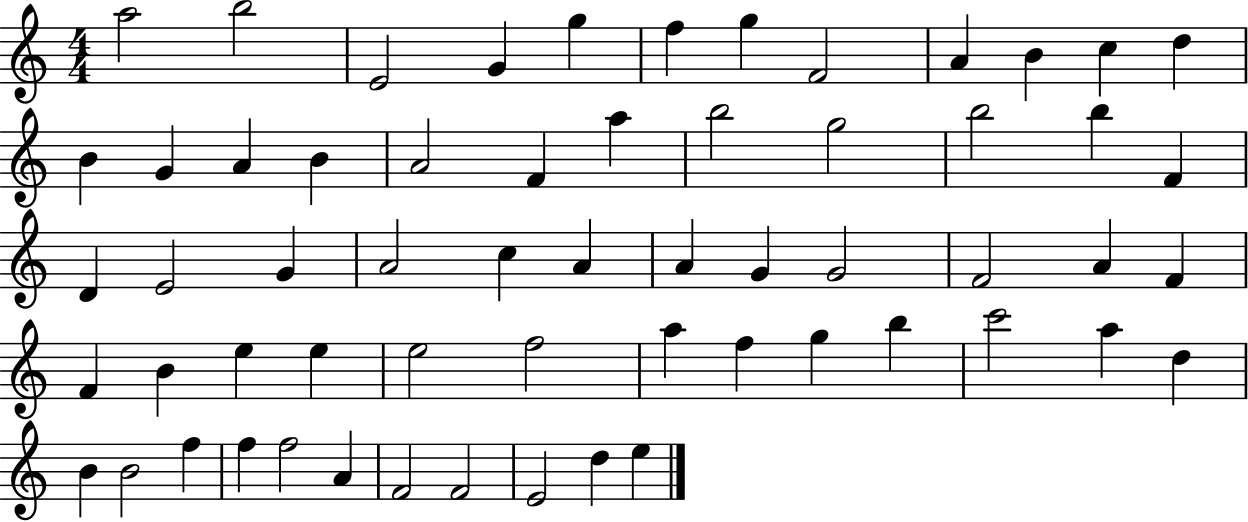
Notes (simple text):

A5/h B5/h E4/h G4/q G5/q F5/q G5/q F4/h A4/q B4/q C5/q D5/q B4/q G4/q A4/q B4/q A4/h F4/q A5/q B5/h G5/h B5/h B5/q F4/q D4/q E4/h G4/q A4/h C5/q A4/q A4/q G4/q G4/h F4/h A4/q F4/q F4/q B4/q E5/q E5/q E5/h F5/h A5/q F5/q G5/q B5/q C6/h A5/q D5/q B4/q B4/h F5/q F5/q F5/h A4/q F4/h F4/h E4/h D5/q E5/q